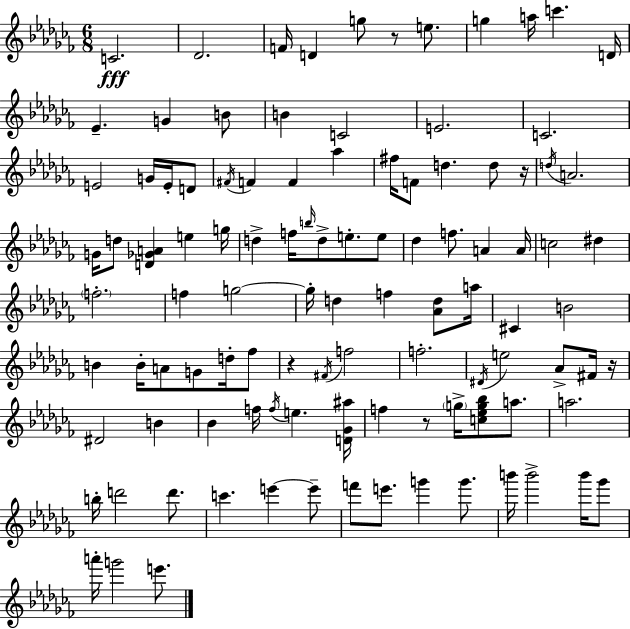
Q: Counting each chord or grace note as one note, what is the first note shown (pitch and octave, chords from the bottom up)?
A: C4